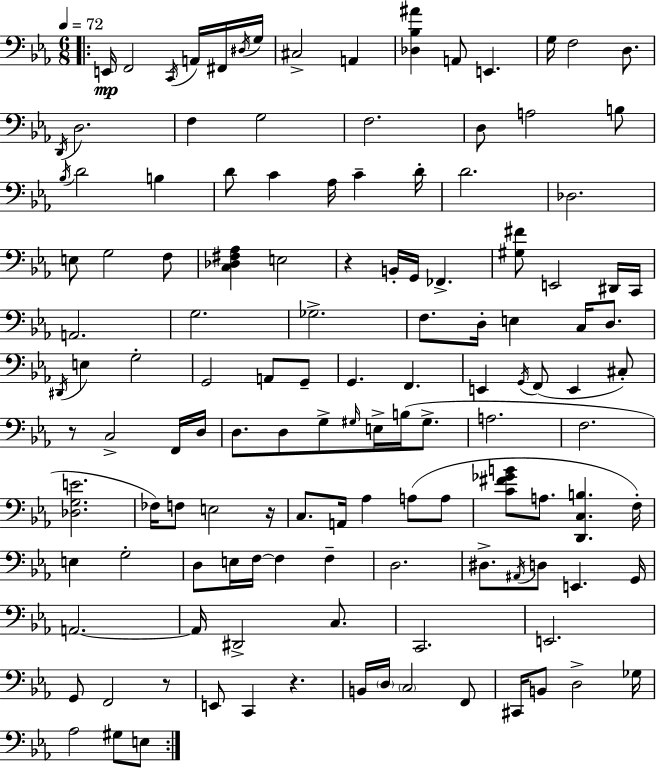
X:1
T:
M:6/8
L:1/8
Q:1/4=72
K:Cm clef=bass
|: !mp!=E,,/2 F,,4 {/C,,/2} =A,,/2 ^F,,/2 {/^D,/2} G,/2 | !accent!^C,4 =A,,2 | [_D,B,^A]2 =A,, =E,,3 | G,/2 F,4 D,3/2 |
{/D,,/2} D,6 | F,2 G,4 | F,6 | D, =A,4 =B, |
{/B,/2} D4 =B,2 | D C2 A,/2 !tenuto!C2 .D/2 | D6 | _D,6 |
=E, G,4 F, | [C,_D,^F,A,]2 =E,4 | z2 .=B,,/2 G,,/2 !accent!_F,,3 | [^G,^F] =E,,4 ^D,,/2 C,,/2 |
=A,,6 | G,6 | !accent!_G,6 | F,3/2 .D,/2 =E,2 C,/2 D,3/2 |
{/^D,,/2} =E,2 .G,4 | G,,4 =A,, !tenuto!G,, | G,,3 F,,3 | =E,,2 {/G,,/2} (F,, =E,,2 .^C,) |
z !accent!C,4 F,,/2 D,/2 | D,3/2 D, !accent!G, {^G,/2} !accent!=E,/2 (=B,/2 !accent!^G,3/2 | =A,6 | F,6 |
[_D,G,=E]6 | _F,/2) =F, =E,4 z/2 | C,3/2 =A,,/2 _A,2 (=A, =A, | [C^F_G=B] =A,3/2 [D,,C,=B,]3 .=F,/2) |
=E,2 .G,4 | D, =E,/2 F,/2- F,2 !tenuto!F,2 | D,6 | !accent!^D,3/2 {/^A,,/2} =D, =E,,3 G,,/2 |
=A,,6- | =A,,/2 !accent!^D,,4 C,3/2 | C,,6 | =E,,6 |
G,, F,,4 z | =E,, C,,2 z3 | =B,,/2 D,/2 C,4 F,, | ^C,,/2 =B,, !accent!D,4 _G,/2 |
A,4 ^G, =E, :|